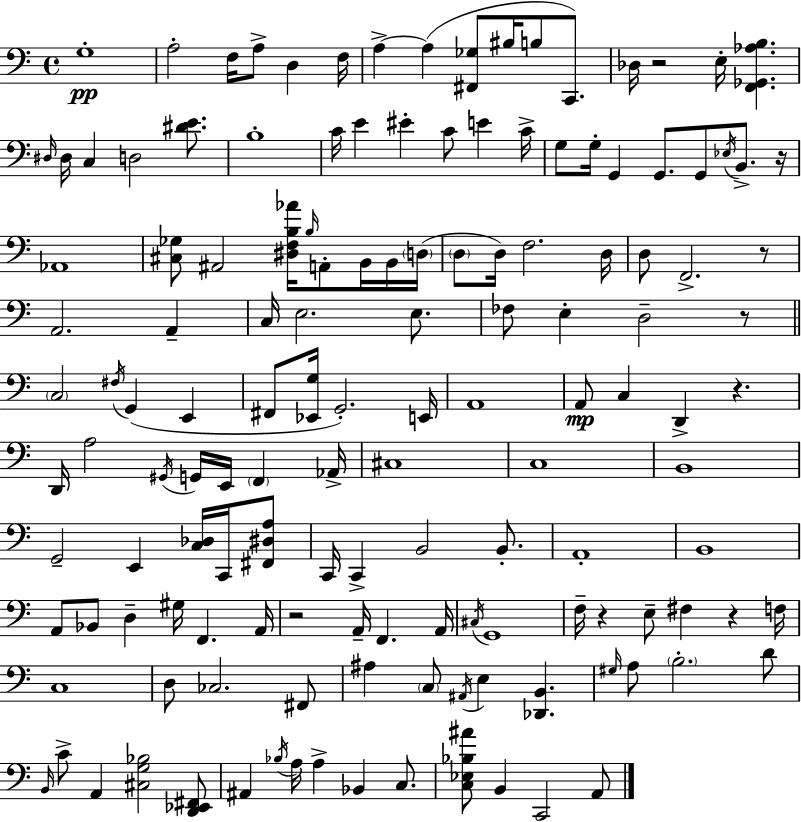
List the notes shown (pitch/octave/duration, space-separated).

G3/w A3/h F3/s A3/e D3/q F3/s A3/q A3/q [F#2,Gb3]/e B#3/s B3/e C2/e. Db3/s R/h E3/s [F2,Gb2,Ab3,B3]/q. {D#3/s} D#3/s C3/q D3/h [D#4,E4]/e. B3/w C4/s E4/q E#4/q C4/e E4/q C4/s G3/e G3/s G2/q G2/e. G2/e {Eb3/s} B2/e. R/s Ab2/w [C#3,Gb3]/e A#2/h [D#3,F3,B3,Ab4]/s {B3/s} A2/e B2/s B2/s D3/s D3/e D3/s F3/h. D3/s D3/e F2/h. R/e A2/h. A2/q C3/s E3/h. E3/e. Fb3/e E3/q D3/h R/e C3/h {F#3/s} G2/q E2/q F#2/e [Eb2,G3]/s G2/h. E2/s A2/w A2/e C3/q D2/q R/q. D2/s A3/h {G#2/s} G2/s E2/s F2/q Ab2/s C#3/w C3/w B2/w G2/h E2/q [C3,Db3]/s C2/s [F#2,D#3,A3]/e C2/s C2/q B2/h B2/e. A2/w B2/w A2/e Bb2/e D3/q G#3/s F2/q. A2/s R/h A2/s F2/q. A2/s {C#3/s} G2/w F3/s R/q E3/e F#3/q R/q F3/s C3/w D3/e Cb3/h. F#2/e A#3/q C3/e {A#2/s} E3/q [Db2,B2]/q. {G#3/s} A3/e B3/h. D4/e {B2/s} C4/e A2/q [C#3,G3,Bb3]/h [D2,Eb2,F#2]/e A#2/q {Bb3/s} A3/s A3/q Bb2/q C3/e. [C3,Eb3,Bb3,A#4]/e B2/q C2/h A2/e